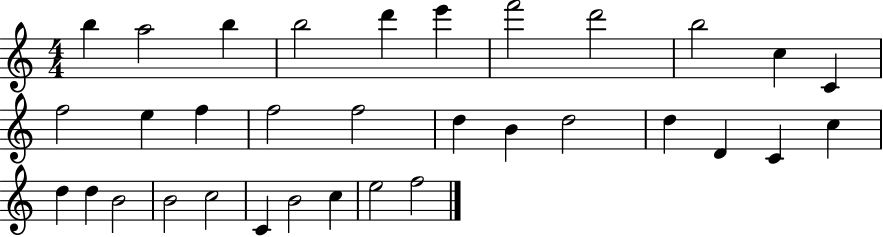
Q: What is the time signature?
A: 4/4